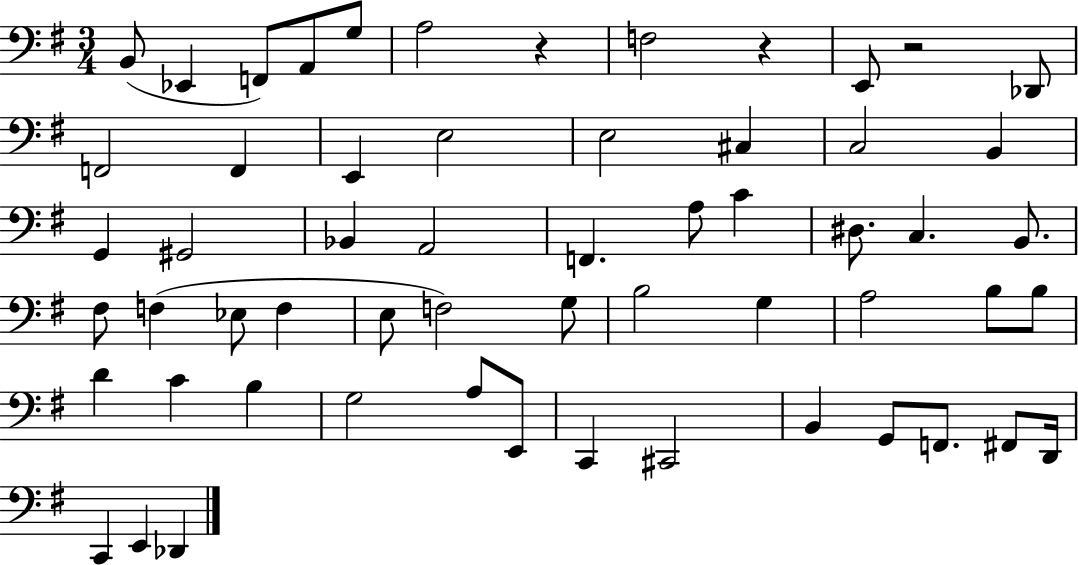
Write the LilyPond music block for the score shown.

{
  \clef bass
  \numericTimeSignature
  \time 3/4
  \key g \major
  b,8( ees,4 f,8) a,8 g8 | a2 r4 | f2 r4 | e,8 r2 des,8 | \break f,2 f,4 | e,4 e2 | e2 cis4 | c2 b,4 | \break g,4 gis,2 | bes,4 a,2 | f,4. a8 c'4 | dis8. c4. b,8. | \break fis8 f4( ees8 f4 | e8 f2) g8 | b2 g4 | a2 b8 b8 | \break d'4 c'4 b4 | g2 a8 e,8 | c,4 cis,2 | b,4 g,8 f,8. fis,8 d,16 | \break c,4 e,4 des,4 | \bar "|."
}